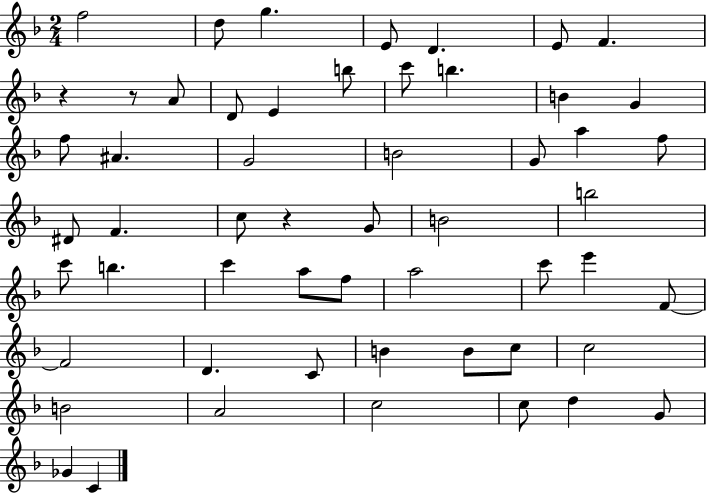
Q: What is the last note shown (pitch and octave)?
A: C4